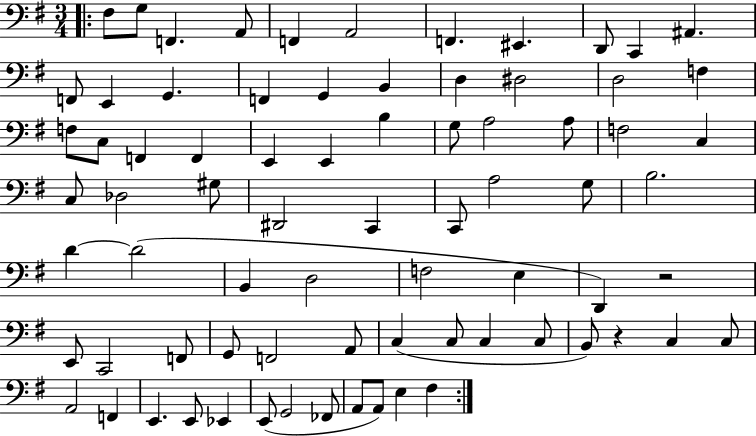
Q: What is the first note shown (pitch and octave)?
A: F#3